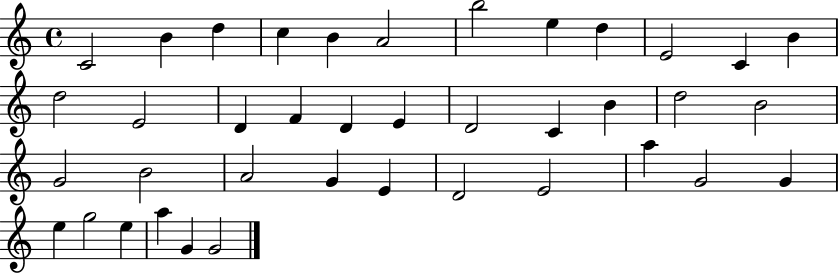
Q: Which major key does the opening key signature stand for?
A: C major